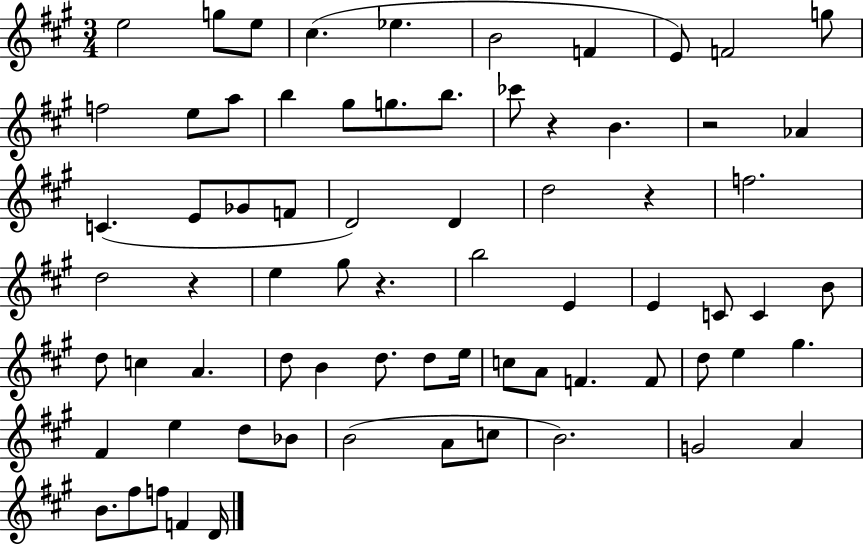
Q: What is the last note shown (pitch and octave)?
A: D4